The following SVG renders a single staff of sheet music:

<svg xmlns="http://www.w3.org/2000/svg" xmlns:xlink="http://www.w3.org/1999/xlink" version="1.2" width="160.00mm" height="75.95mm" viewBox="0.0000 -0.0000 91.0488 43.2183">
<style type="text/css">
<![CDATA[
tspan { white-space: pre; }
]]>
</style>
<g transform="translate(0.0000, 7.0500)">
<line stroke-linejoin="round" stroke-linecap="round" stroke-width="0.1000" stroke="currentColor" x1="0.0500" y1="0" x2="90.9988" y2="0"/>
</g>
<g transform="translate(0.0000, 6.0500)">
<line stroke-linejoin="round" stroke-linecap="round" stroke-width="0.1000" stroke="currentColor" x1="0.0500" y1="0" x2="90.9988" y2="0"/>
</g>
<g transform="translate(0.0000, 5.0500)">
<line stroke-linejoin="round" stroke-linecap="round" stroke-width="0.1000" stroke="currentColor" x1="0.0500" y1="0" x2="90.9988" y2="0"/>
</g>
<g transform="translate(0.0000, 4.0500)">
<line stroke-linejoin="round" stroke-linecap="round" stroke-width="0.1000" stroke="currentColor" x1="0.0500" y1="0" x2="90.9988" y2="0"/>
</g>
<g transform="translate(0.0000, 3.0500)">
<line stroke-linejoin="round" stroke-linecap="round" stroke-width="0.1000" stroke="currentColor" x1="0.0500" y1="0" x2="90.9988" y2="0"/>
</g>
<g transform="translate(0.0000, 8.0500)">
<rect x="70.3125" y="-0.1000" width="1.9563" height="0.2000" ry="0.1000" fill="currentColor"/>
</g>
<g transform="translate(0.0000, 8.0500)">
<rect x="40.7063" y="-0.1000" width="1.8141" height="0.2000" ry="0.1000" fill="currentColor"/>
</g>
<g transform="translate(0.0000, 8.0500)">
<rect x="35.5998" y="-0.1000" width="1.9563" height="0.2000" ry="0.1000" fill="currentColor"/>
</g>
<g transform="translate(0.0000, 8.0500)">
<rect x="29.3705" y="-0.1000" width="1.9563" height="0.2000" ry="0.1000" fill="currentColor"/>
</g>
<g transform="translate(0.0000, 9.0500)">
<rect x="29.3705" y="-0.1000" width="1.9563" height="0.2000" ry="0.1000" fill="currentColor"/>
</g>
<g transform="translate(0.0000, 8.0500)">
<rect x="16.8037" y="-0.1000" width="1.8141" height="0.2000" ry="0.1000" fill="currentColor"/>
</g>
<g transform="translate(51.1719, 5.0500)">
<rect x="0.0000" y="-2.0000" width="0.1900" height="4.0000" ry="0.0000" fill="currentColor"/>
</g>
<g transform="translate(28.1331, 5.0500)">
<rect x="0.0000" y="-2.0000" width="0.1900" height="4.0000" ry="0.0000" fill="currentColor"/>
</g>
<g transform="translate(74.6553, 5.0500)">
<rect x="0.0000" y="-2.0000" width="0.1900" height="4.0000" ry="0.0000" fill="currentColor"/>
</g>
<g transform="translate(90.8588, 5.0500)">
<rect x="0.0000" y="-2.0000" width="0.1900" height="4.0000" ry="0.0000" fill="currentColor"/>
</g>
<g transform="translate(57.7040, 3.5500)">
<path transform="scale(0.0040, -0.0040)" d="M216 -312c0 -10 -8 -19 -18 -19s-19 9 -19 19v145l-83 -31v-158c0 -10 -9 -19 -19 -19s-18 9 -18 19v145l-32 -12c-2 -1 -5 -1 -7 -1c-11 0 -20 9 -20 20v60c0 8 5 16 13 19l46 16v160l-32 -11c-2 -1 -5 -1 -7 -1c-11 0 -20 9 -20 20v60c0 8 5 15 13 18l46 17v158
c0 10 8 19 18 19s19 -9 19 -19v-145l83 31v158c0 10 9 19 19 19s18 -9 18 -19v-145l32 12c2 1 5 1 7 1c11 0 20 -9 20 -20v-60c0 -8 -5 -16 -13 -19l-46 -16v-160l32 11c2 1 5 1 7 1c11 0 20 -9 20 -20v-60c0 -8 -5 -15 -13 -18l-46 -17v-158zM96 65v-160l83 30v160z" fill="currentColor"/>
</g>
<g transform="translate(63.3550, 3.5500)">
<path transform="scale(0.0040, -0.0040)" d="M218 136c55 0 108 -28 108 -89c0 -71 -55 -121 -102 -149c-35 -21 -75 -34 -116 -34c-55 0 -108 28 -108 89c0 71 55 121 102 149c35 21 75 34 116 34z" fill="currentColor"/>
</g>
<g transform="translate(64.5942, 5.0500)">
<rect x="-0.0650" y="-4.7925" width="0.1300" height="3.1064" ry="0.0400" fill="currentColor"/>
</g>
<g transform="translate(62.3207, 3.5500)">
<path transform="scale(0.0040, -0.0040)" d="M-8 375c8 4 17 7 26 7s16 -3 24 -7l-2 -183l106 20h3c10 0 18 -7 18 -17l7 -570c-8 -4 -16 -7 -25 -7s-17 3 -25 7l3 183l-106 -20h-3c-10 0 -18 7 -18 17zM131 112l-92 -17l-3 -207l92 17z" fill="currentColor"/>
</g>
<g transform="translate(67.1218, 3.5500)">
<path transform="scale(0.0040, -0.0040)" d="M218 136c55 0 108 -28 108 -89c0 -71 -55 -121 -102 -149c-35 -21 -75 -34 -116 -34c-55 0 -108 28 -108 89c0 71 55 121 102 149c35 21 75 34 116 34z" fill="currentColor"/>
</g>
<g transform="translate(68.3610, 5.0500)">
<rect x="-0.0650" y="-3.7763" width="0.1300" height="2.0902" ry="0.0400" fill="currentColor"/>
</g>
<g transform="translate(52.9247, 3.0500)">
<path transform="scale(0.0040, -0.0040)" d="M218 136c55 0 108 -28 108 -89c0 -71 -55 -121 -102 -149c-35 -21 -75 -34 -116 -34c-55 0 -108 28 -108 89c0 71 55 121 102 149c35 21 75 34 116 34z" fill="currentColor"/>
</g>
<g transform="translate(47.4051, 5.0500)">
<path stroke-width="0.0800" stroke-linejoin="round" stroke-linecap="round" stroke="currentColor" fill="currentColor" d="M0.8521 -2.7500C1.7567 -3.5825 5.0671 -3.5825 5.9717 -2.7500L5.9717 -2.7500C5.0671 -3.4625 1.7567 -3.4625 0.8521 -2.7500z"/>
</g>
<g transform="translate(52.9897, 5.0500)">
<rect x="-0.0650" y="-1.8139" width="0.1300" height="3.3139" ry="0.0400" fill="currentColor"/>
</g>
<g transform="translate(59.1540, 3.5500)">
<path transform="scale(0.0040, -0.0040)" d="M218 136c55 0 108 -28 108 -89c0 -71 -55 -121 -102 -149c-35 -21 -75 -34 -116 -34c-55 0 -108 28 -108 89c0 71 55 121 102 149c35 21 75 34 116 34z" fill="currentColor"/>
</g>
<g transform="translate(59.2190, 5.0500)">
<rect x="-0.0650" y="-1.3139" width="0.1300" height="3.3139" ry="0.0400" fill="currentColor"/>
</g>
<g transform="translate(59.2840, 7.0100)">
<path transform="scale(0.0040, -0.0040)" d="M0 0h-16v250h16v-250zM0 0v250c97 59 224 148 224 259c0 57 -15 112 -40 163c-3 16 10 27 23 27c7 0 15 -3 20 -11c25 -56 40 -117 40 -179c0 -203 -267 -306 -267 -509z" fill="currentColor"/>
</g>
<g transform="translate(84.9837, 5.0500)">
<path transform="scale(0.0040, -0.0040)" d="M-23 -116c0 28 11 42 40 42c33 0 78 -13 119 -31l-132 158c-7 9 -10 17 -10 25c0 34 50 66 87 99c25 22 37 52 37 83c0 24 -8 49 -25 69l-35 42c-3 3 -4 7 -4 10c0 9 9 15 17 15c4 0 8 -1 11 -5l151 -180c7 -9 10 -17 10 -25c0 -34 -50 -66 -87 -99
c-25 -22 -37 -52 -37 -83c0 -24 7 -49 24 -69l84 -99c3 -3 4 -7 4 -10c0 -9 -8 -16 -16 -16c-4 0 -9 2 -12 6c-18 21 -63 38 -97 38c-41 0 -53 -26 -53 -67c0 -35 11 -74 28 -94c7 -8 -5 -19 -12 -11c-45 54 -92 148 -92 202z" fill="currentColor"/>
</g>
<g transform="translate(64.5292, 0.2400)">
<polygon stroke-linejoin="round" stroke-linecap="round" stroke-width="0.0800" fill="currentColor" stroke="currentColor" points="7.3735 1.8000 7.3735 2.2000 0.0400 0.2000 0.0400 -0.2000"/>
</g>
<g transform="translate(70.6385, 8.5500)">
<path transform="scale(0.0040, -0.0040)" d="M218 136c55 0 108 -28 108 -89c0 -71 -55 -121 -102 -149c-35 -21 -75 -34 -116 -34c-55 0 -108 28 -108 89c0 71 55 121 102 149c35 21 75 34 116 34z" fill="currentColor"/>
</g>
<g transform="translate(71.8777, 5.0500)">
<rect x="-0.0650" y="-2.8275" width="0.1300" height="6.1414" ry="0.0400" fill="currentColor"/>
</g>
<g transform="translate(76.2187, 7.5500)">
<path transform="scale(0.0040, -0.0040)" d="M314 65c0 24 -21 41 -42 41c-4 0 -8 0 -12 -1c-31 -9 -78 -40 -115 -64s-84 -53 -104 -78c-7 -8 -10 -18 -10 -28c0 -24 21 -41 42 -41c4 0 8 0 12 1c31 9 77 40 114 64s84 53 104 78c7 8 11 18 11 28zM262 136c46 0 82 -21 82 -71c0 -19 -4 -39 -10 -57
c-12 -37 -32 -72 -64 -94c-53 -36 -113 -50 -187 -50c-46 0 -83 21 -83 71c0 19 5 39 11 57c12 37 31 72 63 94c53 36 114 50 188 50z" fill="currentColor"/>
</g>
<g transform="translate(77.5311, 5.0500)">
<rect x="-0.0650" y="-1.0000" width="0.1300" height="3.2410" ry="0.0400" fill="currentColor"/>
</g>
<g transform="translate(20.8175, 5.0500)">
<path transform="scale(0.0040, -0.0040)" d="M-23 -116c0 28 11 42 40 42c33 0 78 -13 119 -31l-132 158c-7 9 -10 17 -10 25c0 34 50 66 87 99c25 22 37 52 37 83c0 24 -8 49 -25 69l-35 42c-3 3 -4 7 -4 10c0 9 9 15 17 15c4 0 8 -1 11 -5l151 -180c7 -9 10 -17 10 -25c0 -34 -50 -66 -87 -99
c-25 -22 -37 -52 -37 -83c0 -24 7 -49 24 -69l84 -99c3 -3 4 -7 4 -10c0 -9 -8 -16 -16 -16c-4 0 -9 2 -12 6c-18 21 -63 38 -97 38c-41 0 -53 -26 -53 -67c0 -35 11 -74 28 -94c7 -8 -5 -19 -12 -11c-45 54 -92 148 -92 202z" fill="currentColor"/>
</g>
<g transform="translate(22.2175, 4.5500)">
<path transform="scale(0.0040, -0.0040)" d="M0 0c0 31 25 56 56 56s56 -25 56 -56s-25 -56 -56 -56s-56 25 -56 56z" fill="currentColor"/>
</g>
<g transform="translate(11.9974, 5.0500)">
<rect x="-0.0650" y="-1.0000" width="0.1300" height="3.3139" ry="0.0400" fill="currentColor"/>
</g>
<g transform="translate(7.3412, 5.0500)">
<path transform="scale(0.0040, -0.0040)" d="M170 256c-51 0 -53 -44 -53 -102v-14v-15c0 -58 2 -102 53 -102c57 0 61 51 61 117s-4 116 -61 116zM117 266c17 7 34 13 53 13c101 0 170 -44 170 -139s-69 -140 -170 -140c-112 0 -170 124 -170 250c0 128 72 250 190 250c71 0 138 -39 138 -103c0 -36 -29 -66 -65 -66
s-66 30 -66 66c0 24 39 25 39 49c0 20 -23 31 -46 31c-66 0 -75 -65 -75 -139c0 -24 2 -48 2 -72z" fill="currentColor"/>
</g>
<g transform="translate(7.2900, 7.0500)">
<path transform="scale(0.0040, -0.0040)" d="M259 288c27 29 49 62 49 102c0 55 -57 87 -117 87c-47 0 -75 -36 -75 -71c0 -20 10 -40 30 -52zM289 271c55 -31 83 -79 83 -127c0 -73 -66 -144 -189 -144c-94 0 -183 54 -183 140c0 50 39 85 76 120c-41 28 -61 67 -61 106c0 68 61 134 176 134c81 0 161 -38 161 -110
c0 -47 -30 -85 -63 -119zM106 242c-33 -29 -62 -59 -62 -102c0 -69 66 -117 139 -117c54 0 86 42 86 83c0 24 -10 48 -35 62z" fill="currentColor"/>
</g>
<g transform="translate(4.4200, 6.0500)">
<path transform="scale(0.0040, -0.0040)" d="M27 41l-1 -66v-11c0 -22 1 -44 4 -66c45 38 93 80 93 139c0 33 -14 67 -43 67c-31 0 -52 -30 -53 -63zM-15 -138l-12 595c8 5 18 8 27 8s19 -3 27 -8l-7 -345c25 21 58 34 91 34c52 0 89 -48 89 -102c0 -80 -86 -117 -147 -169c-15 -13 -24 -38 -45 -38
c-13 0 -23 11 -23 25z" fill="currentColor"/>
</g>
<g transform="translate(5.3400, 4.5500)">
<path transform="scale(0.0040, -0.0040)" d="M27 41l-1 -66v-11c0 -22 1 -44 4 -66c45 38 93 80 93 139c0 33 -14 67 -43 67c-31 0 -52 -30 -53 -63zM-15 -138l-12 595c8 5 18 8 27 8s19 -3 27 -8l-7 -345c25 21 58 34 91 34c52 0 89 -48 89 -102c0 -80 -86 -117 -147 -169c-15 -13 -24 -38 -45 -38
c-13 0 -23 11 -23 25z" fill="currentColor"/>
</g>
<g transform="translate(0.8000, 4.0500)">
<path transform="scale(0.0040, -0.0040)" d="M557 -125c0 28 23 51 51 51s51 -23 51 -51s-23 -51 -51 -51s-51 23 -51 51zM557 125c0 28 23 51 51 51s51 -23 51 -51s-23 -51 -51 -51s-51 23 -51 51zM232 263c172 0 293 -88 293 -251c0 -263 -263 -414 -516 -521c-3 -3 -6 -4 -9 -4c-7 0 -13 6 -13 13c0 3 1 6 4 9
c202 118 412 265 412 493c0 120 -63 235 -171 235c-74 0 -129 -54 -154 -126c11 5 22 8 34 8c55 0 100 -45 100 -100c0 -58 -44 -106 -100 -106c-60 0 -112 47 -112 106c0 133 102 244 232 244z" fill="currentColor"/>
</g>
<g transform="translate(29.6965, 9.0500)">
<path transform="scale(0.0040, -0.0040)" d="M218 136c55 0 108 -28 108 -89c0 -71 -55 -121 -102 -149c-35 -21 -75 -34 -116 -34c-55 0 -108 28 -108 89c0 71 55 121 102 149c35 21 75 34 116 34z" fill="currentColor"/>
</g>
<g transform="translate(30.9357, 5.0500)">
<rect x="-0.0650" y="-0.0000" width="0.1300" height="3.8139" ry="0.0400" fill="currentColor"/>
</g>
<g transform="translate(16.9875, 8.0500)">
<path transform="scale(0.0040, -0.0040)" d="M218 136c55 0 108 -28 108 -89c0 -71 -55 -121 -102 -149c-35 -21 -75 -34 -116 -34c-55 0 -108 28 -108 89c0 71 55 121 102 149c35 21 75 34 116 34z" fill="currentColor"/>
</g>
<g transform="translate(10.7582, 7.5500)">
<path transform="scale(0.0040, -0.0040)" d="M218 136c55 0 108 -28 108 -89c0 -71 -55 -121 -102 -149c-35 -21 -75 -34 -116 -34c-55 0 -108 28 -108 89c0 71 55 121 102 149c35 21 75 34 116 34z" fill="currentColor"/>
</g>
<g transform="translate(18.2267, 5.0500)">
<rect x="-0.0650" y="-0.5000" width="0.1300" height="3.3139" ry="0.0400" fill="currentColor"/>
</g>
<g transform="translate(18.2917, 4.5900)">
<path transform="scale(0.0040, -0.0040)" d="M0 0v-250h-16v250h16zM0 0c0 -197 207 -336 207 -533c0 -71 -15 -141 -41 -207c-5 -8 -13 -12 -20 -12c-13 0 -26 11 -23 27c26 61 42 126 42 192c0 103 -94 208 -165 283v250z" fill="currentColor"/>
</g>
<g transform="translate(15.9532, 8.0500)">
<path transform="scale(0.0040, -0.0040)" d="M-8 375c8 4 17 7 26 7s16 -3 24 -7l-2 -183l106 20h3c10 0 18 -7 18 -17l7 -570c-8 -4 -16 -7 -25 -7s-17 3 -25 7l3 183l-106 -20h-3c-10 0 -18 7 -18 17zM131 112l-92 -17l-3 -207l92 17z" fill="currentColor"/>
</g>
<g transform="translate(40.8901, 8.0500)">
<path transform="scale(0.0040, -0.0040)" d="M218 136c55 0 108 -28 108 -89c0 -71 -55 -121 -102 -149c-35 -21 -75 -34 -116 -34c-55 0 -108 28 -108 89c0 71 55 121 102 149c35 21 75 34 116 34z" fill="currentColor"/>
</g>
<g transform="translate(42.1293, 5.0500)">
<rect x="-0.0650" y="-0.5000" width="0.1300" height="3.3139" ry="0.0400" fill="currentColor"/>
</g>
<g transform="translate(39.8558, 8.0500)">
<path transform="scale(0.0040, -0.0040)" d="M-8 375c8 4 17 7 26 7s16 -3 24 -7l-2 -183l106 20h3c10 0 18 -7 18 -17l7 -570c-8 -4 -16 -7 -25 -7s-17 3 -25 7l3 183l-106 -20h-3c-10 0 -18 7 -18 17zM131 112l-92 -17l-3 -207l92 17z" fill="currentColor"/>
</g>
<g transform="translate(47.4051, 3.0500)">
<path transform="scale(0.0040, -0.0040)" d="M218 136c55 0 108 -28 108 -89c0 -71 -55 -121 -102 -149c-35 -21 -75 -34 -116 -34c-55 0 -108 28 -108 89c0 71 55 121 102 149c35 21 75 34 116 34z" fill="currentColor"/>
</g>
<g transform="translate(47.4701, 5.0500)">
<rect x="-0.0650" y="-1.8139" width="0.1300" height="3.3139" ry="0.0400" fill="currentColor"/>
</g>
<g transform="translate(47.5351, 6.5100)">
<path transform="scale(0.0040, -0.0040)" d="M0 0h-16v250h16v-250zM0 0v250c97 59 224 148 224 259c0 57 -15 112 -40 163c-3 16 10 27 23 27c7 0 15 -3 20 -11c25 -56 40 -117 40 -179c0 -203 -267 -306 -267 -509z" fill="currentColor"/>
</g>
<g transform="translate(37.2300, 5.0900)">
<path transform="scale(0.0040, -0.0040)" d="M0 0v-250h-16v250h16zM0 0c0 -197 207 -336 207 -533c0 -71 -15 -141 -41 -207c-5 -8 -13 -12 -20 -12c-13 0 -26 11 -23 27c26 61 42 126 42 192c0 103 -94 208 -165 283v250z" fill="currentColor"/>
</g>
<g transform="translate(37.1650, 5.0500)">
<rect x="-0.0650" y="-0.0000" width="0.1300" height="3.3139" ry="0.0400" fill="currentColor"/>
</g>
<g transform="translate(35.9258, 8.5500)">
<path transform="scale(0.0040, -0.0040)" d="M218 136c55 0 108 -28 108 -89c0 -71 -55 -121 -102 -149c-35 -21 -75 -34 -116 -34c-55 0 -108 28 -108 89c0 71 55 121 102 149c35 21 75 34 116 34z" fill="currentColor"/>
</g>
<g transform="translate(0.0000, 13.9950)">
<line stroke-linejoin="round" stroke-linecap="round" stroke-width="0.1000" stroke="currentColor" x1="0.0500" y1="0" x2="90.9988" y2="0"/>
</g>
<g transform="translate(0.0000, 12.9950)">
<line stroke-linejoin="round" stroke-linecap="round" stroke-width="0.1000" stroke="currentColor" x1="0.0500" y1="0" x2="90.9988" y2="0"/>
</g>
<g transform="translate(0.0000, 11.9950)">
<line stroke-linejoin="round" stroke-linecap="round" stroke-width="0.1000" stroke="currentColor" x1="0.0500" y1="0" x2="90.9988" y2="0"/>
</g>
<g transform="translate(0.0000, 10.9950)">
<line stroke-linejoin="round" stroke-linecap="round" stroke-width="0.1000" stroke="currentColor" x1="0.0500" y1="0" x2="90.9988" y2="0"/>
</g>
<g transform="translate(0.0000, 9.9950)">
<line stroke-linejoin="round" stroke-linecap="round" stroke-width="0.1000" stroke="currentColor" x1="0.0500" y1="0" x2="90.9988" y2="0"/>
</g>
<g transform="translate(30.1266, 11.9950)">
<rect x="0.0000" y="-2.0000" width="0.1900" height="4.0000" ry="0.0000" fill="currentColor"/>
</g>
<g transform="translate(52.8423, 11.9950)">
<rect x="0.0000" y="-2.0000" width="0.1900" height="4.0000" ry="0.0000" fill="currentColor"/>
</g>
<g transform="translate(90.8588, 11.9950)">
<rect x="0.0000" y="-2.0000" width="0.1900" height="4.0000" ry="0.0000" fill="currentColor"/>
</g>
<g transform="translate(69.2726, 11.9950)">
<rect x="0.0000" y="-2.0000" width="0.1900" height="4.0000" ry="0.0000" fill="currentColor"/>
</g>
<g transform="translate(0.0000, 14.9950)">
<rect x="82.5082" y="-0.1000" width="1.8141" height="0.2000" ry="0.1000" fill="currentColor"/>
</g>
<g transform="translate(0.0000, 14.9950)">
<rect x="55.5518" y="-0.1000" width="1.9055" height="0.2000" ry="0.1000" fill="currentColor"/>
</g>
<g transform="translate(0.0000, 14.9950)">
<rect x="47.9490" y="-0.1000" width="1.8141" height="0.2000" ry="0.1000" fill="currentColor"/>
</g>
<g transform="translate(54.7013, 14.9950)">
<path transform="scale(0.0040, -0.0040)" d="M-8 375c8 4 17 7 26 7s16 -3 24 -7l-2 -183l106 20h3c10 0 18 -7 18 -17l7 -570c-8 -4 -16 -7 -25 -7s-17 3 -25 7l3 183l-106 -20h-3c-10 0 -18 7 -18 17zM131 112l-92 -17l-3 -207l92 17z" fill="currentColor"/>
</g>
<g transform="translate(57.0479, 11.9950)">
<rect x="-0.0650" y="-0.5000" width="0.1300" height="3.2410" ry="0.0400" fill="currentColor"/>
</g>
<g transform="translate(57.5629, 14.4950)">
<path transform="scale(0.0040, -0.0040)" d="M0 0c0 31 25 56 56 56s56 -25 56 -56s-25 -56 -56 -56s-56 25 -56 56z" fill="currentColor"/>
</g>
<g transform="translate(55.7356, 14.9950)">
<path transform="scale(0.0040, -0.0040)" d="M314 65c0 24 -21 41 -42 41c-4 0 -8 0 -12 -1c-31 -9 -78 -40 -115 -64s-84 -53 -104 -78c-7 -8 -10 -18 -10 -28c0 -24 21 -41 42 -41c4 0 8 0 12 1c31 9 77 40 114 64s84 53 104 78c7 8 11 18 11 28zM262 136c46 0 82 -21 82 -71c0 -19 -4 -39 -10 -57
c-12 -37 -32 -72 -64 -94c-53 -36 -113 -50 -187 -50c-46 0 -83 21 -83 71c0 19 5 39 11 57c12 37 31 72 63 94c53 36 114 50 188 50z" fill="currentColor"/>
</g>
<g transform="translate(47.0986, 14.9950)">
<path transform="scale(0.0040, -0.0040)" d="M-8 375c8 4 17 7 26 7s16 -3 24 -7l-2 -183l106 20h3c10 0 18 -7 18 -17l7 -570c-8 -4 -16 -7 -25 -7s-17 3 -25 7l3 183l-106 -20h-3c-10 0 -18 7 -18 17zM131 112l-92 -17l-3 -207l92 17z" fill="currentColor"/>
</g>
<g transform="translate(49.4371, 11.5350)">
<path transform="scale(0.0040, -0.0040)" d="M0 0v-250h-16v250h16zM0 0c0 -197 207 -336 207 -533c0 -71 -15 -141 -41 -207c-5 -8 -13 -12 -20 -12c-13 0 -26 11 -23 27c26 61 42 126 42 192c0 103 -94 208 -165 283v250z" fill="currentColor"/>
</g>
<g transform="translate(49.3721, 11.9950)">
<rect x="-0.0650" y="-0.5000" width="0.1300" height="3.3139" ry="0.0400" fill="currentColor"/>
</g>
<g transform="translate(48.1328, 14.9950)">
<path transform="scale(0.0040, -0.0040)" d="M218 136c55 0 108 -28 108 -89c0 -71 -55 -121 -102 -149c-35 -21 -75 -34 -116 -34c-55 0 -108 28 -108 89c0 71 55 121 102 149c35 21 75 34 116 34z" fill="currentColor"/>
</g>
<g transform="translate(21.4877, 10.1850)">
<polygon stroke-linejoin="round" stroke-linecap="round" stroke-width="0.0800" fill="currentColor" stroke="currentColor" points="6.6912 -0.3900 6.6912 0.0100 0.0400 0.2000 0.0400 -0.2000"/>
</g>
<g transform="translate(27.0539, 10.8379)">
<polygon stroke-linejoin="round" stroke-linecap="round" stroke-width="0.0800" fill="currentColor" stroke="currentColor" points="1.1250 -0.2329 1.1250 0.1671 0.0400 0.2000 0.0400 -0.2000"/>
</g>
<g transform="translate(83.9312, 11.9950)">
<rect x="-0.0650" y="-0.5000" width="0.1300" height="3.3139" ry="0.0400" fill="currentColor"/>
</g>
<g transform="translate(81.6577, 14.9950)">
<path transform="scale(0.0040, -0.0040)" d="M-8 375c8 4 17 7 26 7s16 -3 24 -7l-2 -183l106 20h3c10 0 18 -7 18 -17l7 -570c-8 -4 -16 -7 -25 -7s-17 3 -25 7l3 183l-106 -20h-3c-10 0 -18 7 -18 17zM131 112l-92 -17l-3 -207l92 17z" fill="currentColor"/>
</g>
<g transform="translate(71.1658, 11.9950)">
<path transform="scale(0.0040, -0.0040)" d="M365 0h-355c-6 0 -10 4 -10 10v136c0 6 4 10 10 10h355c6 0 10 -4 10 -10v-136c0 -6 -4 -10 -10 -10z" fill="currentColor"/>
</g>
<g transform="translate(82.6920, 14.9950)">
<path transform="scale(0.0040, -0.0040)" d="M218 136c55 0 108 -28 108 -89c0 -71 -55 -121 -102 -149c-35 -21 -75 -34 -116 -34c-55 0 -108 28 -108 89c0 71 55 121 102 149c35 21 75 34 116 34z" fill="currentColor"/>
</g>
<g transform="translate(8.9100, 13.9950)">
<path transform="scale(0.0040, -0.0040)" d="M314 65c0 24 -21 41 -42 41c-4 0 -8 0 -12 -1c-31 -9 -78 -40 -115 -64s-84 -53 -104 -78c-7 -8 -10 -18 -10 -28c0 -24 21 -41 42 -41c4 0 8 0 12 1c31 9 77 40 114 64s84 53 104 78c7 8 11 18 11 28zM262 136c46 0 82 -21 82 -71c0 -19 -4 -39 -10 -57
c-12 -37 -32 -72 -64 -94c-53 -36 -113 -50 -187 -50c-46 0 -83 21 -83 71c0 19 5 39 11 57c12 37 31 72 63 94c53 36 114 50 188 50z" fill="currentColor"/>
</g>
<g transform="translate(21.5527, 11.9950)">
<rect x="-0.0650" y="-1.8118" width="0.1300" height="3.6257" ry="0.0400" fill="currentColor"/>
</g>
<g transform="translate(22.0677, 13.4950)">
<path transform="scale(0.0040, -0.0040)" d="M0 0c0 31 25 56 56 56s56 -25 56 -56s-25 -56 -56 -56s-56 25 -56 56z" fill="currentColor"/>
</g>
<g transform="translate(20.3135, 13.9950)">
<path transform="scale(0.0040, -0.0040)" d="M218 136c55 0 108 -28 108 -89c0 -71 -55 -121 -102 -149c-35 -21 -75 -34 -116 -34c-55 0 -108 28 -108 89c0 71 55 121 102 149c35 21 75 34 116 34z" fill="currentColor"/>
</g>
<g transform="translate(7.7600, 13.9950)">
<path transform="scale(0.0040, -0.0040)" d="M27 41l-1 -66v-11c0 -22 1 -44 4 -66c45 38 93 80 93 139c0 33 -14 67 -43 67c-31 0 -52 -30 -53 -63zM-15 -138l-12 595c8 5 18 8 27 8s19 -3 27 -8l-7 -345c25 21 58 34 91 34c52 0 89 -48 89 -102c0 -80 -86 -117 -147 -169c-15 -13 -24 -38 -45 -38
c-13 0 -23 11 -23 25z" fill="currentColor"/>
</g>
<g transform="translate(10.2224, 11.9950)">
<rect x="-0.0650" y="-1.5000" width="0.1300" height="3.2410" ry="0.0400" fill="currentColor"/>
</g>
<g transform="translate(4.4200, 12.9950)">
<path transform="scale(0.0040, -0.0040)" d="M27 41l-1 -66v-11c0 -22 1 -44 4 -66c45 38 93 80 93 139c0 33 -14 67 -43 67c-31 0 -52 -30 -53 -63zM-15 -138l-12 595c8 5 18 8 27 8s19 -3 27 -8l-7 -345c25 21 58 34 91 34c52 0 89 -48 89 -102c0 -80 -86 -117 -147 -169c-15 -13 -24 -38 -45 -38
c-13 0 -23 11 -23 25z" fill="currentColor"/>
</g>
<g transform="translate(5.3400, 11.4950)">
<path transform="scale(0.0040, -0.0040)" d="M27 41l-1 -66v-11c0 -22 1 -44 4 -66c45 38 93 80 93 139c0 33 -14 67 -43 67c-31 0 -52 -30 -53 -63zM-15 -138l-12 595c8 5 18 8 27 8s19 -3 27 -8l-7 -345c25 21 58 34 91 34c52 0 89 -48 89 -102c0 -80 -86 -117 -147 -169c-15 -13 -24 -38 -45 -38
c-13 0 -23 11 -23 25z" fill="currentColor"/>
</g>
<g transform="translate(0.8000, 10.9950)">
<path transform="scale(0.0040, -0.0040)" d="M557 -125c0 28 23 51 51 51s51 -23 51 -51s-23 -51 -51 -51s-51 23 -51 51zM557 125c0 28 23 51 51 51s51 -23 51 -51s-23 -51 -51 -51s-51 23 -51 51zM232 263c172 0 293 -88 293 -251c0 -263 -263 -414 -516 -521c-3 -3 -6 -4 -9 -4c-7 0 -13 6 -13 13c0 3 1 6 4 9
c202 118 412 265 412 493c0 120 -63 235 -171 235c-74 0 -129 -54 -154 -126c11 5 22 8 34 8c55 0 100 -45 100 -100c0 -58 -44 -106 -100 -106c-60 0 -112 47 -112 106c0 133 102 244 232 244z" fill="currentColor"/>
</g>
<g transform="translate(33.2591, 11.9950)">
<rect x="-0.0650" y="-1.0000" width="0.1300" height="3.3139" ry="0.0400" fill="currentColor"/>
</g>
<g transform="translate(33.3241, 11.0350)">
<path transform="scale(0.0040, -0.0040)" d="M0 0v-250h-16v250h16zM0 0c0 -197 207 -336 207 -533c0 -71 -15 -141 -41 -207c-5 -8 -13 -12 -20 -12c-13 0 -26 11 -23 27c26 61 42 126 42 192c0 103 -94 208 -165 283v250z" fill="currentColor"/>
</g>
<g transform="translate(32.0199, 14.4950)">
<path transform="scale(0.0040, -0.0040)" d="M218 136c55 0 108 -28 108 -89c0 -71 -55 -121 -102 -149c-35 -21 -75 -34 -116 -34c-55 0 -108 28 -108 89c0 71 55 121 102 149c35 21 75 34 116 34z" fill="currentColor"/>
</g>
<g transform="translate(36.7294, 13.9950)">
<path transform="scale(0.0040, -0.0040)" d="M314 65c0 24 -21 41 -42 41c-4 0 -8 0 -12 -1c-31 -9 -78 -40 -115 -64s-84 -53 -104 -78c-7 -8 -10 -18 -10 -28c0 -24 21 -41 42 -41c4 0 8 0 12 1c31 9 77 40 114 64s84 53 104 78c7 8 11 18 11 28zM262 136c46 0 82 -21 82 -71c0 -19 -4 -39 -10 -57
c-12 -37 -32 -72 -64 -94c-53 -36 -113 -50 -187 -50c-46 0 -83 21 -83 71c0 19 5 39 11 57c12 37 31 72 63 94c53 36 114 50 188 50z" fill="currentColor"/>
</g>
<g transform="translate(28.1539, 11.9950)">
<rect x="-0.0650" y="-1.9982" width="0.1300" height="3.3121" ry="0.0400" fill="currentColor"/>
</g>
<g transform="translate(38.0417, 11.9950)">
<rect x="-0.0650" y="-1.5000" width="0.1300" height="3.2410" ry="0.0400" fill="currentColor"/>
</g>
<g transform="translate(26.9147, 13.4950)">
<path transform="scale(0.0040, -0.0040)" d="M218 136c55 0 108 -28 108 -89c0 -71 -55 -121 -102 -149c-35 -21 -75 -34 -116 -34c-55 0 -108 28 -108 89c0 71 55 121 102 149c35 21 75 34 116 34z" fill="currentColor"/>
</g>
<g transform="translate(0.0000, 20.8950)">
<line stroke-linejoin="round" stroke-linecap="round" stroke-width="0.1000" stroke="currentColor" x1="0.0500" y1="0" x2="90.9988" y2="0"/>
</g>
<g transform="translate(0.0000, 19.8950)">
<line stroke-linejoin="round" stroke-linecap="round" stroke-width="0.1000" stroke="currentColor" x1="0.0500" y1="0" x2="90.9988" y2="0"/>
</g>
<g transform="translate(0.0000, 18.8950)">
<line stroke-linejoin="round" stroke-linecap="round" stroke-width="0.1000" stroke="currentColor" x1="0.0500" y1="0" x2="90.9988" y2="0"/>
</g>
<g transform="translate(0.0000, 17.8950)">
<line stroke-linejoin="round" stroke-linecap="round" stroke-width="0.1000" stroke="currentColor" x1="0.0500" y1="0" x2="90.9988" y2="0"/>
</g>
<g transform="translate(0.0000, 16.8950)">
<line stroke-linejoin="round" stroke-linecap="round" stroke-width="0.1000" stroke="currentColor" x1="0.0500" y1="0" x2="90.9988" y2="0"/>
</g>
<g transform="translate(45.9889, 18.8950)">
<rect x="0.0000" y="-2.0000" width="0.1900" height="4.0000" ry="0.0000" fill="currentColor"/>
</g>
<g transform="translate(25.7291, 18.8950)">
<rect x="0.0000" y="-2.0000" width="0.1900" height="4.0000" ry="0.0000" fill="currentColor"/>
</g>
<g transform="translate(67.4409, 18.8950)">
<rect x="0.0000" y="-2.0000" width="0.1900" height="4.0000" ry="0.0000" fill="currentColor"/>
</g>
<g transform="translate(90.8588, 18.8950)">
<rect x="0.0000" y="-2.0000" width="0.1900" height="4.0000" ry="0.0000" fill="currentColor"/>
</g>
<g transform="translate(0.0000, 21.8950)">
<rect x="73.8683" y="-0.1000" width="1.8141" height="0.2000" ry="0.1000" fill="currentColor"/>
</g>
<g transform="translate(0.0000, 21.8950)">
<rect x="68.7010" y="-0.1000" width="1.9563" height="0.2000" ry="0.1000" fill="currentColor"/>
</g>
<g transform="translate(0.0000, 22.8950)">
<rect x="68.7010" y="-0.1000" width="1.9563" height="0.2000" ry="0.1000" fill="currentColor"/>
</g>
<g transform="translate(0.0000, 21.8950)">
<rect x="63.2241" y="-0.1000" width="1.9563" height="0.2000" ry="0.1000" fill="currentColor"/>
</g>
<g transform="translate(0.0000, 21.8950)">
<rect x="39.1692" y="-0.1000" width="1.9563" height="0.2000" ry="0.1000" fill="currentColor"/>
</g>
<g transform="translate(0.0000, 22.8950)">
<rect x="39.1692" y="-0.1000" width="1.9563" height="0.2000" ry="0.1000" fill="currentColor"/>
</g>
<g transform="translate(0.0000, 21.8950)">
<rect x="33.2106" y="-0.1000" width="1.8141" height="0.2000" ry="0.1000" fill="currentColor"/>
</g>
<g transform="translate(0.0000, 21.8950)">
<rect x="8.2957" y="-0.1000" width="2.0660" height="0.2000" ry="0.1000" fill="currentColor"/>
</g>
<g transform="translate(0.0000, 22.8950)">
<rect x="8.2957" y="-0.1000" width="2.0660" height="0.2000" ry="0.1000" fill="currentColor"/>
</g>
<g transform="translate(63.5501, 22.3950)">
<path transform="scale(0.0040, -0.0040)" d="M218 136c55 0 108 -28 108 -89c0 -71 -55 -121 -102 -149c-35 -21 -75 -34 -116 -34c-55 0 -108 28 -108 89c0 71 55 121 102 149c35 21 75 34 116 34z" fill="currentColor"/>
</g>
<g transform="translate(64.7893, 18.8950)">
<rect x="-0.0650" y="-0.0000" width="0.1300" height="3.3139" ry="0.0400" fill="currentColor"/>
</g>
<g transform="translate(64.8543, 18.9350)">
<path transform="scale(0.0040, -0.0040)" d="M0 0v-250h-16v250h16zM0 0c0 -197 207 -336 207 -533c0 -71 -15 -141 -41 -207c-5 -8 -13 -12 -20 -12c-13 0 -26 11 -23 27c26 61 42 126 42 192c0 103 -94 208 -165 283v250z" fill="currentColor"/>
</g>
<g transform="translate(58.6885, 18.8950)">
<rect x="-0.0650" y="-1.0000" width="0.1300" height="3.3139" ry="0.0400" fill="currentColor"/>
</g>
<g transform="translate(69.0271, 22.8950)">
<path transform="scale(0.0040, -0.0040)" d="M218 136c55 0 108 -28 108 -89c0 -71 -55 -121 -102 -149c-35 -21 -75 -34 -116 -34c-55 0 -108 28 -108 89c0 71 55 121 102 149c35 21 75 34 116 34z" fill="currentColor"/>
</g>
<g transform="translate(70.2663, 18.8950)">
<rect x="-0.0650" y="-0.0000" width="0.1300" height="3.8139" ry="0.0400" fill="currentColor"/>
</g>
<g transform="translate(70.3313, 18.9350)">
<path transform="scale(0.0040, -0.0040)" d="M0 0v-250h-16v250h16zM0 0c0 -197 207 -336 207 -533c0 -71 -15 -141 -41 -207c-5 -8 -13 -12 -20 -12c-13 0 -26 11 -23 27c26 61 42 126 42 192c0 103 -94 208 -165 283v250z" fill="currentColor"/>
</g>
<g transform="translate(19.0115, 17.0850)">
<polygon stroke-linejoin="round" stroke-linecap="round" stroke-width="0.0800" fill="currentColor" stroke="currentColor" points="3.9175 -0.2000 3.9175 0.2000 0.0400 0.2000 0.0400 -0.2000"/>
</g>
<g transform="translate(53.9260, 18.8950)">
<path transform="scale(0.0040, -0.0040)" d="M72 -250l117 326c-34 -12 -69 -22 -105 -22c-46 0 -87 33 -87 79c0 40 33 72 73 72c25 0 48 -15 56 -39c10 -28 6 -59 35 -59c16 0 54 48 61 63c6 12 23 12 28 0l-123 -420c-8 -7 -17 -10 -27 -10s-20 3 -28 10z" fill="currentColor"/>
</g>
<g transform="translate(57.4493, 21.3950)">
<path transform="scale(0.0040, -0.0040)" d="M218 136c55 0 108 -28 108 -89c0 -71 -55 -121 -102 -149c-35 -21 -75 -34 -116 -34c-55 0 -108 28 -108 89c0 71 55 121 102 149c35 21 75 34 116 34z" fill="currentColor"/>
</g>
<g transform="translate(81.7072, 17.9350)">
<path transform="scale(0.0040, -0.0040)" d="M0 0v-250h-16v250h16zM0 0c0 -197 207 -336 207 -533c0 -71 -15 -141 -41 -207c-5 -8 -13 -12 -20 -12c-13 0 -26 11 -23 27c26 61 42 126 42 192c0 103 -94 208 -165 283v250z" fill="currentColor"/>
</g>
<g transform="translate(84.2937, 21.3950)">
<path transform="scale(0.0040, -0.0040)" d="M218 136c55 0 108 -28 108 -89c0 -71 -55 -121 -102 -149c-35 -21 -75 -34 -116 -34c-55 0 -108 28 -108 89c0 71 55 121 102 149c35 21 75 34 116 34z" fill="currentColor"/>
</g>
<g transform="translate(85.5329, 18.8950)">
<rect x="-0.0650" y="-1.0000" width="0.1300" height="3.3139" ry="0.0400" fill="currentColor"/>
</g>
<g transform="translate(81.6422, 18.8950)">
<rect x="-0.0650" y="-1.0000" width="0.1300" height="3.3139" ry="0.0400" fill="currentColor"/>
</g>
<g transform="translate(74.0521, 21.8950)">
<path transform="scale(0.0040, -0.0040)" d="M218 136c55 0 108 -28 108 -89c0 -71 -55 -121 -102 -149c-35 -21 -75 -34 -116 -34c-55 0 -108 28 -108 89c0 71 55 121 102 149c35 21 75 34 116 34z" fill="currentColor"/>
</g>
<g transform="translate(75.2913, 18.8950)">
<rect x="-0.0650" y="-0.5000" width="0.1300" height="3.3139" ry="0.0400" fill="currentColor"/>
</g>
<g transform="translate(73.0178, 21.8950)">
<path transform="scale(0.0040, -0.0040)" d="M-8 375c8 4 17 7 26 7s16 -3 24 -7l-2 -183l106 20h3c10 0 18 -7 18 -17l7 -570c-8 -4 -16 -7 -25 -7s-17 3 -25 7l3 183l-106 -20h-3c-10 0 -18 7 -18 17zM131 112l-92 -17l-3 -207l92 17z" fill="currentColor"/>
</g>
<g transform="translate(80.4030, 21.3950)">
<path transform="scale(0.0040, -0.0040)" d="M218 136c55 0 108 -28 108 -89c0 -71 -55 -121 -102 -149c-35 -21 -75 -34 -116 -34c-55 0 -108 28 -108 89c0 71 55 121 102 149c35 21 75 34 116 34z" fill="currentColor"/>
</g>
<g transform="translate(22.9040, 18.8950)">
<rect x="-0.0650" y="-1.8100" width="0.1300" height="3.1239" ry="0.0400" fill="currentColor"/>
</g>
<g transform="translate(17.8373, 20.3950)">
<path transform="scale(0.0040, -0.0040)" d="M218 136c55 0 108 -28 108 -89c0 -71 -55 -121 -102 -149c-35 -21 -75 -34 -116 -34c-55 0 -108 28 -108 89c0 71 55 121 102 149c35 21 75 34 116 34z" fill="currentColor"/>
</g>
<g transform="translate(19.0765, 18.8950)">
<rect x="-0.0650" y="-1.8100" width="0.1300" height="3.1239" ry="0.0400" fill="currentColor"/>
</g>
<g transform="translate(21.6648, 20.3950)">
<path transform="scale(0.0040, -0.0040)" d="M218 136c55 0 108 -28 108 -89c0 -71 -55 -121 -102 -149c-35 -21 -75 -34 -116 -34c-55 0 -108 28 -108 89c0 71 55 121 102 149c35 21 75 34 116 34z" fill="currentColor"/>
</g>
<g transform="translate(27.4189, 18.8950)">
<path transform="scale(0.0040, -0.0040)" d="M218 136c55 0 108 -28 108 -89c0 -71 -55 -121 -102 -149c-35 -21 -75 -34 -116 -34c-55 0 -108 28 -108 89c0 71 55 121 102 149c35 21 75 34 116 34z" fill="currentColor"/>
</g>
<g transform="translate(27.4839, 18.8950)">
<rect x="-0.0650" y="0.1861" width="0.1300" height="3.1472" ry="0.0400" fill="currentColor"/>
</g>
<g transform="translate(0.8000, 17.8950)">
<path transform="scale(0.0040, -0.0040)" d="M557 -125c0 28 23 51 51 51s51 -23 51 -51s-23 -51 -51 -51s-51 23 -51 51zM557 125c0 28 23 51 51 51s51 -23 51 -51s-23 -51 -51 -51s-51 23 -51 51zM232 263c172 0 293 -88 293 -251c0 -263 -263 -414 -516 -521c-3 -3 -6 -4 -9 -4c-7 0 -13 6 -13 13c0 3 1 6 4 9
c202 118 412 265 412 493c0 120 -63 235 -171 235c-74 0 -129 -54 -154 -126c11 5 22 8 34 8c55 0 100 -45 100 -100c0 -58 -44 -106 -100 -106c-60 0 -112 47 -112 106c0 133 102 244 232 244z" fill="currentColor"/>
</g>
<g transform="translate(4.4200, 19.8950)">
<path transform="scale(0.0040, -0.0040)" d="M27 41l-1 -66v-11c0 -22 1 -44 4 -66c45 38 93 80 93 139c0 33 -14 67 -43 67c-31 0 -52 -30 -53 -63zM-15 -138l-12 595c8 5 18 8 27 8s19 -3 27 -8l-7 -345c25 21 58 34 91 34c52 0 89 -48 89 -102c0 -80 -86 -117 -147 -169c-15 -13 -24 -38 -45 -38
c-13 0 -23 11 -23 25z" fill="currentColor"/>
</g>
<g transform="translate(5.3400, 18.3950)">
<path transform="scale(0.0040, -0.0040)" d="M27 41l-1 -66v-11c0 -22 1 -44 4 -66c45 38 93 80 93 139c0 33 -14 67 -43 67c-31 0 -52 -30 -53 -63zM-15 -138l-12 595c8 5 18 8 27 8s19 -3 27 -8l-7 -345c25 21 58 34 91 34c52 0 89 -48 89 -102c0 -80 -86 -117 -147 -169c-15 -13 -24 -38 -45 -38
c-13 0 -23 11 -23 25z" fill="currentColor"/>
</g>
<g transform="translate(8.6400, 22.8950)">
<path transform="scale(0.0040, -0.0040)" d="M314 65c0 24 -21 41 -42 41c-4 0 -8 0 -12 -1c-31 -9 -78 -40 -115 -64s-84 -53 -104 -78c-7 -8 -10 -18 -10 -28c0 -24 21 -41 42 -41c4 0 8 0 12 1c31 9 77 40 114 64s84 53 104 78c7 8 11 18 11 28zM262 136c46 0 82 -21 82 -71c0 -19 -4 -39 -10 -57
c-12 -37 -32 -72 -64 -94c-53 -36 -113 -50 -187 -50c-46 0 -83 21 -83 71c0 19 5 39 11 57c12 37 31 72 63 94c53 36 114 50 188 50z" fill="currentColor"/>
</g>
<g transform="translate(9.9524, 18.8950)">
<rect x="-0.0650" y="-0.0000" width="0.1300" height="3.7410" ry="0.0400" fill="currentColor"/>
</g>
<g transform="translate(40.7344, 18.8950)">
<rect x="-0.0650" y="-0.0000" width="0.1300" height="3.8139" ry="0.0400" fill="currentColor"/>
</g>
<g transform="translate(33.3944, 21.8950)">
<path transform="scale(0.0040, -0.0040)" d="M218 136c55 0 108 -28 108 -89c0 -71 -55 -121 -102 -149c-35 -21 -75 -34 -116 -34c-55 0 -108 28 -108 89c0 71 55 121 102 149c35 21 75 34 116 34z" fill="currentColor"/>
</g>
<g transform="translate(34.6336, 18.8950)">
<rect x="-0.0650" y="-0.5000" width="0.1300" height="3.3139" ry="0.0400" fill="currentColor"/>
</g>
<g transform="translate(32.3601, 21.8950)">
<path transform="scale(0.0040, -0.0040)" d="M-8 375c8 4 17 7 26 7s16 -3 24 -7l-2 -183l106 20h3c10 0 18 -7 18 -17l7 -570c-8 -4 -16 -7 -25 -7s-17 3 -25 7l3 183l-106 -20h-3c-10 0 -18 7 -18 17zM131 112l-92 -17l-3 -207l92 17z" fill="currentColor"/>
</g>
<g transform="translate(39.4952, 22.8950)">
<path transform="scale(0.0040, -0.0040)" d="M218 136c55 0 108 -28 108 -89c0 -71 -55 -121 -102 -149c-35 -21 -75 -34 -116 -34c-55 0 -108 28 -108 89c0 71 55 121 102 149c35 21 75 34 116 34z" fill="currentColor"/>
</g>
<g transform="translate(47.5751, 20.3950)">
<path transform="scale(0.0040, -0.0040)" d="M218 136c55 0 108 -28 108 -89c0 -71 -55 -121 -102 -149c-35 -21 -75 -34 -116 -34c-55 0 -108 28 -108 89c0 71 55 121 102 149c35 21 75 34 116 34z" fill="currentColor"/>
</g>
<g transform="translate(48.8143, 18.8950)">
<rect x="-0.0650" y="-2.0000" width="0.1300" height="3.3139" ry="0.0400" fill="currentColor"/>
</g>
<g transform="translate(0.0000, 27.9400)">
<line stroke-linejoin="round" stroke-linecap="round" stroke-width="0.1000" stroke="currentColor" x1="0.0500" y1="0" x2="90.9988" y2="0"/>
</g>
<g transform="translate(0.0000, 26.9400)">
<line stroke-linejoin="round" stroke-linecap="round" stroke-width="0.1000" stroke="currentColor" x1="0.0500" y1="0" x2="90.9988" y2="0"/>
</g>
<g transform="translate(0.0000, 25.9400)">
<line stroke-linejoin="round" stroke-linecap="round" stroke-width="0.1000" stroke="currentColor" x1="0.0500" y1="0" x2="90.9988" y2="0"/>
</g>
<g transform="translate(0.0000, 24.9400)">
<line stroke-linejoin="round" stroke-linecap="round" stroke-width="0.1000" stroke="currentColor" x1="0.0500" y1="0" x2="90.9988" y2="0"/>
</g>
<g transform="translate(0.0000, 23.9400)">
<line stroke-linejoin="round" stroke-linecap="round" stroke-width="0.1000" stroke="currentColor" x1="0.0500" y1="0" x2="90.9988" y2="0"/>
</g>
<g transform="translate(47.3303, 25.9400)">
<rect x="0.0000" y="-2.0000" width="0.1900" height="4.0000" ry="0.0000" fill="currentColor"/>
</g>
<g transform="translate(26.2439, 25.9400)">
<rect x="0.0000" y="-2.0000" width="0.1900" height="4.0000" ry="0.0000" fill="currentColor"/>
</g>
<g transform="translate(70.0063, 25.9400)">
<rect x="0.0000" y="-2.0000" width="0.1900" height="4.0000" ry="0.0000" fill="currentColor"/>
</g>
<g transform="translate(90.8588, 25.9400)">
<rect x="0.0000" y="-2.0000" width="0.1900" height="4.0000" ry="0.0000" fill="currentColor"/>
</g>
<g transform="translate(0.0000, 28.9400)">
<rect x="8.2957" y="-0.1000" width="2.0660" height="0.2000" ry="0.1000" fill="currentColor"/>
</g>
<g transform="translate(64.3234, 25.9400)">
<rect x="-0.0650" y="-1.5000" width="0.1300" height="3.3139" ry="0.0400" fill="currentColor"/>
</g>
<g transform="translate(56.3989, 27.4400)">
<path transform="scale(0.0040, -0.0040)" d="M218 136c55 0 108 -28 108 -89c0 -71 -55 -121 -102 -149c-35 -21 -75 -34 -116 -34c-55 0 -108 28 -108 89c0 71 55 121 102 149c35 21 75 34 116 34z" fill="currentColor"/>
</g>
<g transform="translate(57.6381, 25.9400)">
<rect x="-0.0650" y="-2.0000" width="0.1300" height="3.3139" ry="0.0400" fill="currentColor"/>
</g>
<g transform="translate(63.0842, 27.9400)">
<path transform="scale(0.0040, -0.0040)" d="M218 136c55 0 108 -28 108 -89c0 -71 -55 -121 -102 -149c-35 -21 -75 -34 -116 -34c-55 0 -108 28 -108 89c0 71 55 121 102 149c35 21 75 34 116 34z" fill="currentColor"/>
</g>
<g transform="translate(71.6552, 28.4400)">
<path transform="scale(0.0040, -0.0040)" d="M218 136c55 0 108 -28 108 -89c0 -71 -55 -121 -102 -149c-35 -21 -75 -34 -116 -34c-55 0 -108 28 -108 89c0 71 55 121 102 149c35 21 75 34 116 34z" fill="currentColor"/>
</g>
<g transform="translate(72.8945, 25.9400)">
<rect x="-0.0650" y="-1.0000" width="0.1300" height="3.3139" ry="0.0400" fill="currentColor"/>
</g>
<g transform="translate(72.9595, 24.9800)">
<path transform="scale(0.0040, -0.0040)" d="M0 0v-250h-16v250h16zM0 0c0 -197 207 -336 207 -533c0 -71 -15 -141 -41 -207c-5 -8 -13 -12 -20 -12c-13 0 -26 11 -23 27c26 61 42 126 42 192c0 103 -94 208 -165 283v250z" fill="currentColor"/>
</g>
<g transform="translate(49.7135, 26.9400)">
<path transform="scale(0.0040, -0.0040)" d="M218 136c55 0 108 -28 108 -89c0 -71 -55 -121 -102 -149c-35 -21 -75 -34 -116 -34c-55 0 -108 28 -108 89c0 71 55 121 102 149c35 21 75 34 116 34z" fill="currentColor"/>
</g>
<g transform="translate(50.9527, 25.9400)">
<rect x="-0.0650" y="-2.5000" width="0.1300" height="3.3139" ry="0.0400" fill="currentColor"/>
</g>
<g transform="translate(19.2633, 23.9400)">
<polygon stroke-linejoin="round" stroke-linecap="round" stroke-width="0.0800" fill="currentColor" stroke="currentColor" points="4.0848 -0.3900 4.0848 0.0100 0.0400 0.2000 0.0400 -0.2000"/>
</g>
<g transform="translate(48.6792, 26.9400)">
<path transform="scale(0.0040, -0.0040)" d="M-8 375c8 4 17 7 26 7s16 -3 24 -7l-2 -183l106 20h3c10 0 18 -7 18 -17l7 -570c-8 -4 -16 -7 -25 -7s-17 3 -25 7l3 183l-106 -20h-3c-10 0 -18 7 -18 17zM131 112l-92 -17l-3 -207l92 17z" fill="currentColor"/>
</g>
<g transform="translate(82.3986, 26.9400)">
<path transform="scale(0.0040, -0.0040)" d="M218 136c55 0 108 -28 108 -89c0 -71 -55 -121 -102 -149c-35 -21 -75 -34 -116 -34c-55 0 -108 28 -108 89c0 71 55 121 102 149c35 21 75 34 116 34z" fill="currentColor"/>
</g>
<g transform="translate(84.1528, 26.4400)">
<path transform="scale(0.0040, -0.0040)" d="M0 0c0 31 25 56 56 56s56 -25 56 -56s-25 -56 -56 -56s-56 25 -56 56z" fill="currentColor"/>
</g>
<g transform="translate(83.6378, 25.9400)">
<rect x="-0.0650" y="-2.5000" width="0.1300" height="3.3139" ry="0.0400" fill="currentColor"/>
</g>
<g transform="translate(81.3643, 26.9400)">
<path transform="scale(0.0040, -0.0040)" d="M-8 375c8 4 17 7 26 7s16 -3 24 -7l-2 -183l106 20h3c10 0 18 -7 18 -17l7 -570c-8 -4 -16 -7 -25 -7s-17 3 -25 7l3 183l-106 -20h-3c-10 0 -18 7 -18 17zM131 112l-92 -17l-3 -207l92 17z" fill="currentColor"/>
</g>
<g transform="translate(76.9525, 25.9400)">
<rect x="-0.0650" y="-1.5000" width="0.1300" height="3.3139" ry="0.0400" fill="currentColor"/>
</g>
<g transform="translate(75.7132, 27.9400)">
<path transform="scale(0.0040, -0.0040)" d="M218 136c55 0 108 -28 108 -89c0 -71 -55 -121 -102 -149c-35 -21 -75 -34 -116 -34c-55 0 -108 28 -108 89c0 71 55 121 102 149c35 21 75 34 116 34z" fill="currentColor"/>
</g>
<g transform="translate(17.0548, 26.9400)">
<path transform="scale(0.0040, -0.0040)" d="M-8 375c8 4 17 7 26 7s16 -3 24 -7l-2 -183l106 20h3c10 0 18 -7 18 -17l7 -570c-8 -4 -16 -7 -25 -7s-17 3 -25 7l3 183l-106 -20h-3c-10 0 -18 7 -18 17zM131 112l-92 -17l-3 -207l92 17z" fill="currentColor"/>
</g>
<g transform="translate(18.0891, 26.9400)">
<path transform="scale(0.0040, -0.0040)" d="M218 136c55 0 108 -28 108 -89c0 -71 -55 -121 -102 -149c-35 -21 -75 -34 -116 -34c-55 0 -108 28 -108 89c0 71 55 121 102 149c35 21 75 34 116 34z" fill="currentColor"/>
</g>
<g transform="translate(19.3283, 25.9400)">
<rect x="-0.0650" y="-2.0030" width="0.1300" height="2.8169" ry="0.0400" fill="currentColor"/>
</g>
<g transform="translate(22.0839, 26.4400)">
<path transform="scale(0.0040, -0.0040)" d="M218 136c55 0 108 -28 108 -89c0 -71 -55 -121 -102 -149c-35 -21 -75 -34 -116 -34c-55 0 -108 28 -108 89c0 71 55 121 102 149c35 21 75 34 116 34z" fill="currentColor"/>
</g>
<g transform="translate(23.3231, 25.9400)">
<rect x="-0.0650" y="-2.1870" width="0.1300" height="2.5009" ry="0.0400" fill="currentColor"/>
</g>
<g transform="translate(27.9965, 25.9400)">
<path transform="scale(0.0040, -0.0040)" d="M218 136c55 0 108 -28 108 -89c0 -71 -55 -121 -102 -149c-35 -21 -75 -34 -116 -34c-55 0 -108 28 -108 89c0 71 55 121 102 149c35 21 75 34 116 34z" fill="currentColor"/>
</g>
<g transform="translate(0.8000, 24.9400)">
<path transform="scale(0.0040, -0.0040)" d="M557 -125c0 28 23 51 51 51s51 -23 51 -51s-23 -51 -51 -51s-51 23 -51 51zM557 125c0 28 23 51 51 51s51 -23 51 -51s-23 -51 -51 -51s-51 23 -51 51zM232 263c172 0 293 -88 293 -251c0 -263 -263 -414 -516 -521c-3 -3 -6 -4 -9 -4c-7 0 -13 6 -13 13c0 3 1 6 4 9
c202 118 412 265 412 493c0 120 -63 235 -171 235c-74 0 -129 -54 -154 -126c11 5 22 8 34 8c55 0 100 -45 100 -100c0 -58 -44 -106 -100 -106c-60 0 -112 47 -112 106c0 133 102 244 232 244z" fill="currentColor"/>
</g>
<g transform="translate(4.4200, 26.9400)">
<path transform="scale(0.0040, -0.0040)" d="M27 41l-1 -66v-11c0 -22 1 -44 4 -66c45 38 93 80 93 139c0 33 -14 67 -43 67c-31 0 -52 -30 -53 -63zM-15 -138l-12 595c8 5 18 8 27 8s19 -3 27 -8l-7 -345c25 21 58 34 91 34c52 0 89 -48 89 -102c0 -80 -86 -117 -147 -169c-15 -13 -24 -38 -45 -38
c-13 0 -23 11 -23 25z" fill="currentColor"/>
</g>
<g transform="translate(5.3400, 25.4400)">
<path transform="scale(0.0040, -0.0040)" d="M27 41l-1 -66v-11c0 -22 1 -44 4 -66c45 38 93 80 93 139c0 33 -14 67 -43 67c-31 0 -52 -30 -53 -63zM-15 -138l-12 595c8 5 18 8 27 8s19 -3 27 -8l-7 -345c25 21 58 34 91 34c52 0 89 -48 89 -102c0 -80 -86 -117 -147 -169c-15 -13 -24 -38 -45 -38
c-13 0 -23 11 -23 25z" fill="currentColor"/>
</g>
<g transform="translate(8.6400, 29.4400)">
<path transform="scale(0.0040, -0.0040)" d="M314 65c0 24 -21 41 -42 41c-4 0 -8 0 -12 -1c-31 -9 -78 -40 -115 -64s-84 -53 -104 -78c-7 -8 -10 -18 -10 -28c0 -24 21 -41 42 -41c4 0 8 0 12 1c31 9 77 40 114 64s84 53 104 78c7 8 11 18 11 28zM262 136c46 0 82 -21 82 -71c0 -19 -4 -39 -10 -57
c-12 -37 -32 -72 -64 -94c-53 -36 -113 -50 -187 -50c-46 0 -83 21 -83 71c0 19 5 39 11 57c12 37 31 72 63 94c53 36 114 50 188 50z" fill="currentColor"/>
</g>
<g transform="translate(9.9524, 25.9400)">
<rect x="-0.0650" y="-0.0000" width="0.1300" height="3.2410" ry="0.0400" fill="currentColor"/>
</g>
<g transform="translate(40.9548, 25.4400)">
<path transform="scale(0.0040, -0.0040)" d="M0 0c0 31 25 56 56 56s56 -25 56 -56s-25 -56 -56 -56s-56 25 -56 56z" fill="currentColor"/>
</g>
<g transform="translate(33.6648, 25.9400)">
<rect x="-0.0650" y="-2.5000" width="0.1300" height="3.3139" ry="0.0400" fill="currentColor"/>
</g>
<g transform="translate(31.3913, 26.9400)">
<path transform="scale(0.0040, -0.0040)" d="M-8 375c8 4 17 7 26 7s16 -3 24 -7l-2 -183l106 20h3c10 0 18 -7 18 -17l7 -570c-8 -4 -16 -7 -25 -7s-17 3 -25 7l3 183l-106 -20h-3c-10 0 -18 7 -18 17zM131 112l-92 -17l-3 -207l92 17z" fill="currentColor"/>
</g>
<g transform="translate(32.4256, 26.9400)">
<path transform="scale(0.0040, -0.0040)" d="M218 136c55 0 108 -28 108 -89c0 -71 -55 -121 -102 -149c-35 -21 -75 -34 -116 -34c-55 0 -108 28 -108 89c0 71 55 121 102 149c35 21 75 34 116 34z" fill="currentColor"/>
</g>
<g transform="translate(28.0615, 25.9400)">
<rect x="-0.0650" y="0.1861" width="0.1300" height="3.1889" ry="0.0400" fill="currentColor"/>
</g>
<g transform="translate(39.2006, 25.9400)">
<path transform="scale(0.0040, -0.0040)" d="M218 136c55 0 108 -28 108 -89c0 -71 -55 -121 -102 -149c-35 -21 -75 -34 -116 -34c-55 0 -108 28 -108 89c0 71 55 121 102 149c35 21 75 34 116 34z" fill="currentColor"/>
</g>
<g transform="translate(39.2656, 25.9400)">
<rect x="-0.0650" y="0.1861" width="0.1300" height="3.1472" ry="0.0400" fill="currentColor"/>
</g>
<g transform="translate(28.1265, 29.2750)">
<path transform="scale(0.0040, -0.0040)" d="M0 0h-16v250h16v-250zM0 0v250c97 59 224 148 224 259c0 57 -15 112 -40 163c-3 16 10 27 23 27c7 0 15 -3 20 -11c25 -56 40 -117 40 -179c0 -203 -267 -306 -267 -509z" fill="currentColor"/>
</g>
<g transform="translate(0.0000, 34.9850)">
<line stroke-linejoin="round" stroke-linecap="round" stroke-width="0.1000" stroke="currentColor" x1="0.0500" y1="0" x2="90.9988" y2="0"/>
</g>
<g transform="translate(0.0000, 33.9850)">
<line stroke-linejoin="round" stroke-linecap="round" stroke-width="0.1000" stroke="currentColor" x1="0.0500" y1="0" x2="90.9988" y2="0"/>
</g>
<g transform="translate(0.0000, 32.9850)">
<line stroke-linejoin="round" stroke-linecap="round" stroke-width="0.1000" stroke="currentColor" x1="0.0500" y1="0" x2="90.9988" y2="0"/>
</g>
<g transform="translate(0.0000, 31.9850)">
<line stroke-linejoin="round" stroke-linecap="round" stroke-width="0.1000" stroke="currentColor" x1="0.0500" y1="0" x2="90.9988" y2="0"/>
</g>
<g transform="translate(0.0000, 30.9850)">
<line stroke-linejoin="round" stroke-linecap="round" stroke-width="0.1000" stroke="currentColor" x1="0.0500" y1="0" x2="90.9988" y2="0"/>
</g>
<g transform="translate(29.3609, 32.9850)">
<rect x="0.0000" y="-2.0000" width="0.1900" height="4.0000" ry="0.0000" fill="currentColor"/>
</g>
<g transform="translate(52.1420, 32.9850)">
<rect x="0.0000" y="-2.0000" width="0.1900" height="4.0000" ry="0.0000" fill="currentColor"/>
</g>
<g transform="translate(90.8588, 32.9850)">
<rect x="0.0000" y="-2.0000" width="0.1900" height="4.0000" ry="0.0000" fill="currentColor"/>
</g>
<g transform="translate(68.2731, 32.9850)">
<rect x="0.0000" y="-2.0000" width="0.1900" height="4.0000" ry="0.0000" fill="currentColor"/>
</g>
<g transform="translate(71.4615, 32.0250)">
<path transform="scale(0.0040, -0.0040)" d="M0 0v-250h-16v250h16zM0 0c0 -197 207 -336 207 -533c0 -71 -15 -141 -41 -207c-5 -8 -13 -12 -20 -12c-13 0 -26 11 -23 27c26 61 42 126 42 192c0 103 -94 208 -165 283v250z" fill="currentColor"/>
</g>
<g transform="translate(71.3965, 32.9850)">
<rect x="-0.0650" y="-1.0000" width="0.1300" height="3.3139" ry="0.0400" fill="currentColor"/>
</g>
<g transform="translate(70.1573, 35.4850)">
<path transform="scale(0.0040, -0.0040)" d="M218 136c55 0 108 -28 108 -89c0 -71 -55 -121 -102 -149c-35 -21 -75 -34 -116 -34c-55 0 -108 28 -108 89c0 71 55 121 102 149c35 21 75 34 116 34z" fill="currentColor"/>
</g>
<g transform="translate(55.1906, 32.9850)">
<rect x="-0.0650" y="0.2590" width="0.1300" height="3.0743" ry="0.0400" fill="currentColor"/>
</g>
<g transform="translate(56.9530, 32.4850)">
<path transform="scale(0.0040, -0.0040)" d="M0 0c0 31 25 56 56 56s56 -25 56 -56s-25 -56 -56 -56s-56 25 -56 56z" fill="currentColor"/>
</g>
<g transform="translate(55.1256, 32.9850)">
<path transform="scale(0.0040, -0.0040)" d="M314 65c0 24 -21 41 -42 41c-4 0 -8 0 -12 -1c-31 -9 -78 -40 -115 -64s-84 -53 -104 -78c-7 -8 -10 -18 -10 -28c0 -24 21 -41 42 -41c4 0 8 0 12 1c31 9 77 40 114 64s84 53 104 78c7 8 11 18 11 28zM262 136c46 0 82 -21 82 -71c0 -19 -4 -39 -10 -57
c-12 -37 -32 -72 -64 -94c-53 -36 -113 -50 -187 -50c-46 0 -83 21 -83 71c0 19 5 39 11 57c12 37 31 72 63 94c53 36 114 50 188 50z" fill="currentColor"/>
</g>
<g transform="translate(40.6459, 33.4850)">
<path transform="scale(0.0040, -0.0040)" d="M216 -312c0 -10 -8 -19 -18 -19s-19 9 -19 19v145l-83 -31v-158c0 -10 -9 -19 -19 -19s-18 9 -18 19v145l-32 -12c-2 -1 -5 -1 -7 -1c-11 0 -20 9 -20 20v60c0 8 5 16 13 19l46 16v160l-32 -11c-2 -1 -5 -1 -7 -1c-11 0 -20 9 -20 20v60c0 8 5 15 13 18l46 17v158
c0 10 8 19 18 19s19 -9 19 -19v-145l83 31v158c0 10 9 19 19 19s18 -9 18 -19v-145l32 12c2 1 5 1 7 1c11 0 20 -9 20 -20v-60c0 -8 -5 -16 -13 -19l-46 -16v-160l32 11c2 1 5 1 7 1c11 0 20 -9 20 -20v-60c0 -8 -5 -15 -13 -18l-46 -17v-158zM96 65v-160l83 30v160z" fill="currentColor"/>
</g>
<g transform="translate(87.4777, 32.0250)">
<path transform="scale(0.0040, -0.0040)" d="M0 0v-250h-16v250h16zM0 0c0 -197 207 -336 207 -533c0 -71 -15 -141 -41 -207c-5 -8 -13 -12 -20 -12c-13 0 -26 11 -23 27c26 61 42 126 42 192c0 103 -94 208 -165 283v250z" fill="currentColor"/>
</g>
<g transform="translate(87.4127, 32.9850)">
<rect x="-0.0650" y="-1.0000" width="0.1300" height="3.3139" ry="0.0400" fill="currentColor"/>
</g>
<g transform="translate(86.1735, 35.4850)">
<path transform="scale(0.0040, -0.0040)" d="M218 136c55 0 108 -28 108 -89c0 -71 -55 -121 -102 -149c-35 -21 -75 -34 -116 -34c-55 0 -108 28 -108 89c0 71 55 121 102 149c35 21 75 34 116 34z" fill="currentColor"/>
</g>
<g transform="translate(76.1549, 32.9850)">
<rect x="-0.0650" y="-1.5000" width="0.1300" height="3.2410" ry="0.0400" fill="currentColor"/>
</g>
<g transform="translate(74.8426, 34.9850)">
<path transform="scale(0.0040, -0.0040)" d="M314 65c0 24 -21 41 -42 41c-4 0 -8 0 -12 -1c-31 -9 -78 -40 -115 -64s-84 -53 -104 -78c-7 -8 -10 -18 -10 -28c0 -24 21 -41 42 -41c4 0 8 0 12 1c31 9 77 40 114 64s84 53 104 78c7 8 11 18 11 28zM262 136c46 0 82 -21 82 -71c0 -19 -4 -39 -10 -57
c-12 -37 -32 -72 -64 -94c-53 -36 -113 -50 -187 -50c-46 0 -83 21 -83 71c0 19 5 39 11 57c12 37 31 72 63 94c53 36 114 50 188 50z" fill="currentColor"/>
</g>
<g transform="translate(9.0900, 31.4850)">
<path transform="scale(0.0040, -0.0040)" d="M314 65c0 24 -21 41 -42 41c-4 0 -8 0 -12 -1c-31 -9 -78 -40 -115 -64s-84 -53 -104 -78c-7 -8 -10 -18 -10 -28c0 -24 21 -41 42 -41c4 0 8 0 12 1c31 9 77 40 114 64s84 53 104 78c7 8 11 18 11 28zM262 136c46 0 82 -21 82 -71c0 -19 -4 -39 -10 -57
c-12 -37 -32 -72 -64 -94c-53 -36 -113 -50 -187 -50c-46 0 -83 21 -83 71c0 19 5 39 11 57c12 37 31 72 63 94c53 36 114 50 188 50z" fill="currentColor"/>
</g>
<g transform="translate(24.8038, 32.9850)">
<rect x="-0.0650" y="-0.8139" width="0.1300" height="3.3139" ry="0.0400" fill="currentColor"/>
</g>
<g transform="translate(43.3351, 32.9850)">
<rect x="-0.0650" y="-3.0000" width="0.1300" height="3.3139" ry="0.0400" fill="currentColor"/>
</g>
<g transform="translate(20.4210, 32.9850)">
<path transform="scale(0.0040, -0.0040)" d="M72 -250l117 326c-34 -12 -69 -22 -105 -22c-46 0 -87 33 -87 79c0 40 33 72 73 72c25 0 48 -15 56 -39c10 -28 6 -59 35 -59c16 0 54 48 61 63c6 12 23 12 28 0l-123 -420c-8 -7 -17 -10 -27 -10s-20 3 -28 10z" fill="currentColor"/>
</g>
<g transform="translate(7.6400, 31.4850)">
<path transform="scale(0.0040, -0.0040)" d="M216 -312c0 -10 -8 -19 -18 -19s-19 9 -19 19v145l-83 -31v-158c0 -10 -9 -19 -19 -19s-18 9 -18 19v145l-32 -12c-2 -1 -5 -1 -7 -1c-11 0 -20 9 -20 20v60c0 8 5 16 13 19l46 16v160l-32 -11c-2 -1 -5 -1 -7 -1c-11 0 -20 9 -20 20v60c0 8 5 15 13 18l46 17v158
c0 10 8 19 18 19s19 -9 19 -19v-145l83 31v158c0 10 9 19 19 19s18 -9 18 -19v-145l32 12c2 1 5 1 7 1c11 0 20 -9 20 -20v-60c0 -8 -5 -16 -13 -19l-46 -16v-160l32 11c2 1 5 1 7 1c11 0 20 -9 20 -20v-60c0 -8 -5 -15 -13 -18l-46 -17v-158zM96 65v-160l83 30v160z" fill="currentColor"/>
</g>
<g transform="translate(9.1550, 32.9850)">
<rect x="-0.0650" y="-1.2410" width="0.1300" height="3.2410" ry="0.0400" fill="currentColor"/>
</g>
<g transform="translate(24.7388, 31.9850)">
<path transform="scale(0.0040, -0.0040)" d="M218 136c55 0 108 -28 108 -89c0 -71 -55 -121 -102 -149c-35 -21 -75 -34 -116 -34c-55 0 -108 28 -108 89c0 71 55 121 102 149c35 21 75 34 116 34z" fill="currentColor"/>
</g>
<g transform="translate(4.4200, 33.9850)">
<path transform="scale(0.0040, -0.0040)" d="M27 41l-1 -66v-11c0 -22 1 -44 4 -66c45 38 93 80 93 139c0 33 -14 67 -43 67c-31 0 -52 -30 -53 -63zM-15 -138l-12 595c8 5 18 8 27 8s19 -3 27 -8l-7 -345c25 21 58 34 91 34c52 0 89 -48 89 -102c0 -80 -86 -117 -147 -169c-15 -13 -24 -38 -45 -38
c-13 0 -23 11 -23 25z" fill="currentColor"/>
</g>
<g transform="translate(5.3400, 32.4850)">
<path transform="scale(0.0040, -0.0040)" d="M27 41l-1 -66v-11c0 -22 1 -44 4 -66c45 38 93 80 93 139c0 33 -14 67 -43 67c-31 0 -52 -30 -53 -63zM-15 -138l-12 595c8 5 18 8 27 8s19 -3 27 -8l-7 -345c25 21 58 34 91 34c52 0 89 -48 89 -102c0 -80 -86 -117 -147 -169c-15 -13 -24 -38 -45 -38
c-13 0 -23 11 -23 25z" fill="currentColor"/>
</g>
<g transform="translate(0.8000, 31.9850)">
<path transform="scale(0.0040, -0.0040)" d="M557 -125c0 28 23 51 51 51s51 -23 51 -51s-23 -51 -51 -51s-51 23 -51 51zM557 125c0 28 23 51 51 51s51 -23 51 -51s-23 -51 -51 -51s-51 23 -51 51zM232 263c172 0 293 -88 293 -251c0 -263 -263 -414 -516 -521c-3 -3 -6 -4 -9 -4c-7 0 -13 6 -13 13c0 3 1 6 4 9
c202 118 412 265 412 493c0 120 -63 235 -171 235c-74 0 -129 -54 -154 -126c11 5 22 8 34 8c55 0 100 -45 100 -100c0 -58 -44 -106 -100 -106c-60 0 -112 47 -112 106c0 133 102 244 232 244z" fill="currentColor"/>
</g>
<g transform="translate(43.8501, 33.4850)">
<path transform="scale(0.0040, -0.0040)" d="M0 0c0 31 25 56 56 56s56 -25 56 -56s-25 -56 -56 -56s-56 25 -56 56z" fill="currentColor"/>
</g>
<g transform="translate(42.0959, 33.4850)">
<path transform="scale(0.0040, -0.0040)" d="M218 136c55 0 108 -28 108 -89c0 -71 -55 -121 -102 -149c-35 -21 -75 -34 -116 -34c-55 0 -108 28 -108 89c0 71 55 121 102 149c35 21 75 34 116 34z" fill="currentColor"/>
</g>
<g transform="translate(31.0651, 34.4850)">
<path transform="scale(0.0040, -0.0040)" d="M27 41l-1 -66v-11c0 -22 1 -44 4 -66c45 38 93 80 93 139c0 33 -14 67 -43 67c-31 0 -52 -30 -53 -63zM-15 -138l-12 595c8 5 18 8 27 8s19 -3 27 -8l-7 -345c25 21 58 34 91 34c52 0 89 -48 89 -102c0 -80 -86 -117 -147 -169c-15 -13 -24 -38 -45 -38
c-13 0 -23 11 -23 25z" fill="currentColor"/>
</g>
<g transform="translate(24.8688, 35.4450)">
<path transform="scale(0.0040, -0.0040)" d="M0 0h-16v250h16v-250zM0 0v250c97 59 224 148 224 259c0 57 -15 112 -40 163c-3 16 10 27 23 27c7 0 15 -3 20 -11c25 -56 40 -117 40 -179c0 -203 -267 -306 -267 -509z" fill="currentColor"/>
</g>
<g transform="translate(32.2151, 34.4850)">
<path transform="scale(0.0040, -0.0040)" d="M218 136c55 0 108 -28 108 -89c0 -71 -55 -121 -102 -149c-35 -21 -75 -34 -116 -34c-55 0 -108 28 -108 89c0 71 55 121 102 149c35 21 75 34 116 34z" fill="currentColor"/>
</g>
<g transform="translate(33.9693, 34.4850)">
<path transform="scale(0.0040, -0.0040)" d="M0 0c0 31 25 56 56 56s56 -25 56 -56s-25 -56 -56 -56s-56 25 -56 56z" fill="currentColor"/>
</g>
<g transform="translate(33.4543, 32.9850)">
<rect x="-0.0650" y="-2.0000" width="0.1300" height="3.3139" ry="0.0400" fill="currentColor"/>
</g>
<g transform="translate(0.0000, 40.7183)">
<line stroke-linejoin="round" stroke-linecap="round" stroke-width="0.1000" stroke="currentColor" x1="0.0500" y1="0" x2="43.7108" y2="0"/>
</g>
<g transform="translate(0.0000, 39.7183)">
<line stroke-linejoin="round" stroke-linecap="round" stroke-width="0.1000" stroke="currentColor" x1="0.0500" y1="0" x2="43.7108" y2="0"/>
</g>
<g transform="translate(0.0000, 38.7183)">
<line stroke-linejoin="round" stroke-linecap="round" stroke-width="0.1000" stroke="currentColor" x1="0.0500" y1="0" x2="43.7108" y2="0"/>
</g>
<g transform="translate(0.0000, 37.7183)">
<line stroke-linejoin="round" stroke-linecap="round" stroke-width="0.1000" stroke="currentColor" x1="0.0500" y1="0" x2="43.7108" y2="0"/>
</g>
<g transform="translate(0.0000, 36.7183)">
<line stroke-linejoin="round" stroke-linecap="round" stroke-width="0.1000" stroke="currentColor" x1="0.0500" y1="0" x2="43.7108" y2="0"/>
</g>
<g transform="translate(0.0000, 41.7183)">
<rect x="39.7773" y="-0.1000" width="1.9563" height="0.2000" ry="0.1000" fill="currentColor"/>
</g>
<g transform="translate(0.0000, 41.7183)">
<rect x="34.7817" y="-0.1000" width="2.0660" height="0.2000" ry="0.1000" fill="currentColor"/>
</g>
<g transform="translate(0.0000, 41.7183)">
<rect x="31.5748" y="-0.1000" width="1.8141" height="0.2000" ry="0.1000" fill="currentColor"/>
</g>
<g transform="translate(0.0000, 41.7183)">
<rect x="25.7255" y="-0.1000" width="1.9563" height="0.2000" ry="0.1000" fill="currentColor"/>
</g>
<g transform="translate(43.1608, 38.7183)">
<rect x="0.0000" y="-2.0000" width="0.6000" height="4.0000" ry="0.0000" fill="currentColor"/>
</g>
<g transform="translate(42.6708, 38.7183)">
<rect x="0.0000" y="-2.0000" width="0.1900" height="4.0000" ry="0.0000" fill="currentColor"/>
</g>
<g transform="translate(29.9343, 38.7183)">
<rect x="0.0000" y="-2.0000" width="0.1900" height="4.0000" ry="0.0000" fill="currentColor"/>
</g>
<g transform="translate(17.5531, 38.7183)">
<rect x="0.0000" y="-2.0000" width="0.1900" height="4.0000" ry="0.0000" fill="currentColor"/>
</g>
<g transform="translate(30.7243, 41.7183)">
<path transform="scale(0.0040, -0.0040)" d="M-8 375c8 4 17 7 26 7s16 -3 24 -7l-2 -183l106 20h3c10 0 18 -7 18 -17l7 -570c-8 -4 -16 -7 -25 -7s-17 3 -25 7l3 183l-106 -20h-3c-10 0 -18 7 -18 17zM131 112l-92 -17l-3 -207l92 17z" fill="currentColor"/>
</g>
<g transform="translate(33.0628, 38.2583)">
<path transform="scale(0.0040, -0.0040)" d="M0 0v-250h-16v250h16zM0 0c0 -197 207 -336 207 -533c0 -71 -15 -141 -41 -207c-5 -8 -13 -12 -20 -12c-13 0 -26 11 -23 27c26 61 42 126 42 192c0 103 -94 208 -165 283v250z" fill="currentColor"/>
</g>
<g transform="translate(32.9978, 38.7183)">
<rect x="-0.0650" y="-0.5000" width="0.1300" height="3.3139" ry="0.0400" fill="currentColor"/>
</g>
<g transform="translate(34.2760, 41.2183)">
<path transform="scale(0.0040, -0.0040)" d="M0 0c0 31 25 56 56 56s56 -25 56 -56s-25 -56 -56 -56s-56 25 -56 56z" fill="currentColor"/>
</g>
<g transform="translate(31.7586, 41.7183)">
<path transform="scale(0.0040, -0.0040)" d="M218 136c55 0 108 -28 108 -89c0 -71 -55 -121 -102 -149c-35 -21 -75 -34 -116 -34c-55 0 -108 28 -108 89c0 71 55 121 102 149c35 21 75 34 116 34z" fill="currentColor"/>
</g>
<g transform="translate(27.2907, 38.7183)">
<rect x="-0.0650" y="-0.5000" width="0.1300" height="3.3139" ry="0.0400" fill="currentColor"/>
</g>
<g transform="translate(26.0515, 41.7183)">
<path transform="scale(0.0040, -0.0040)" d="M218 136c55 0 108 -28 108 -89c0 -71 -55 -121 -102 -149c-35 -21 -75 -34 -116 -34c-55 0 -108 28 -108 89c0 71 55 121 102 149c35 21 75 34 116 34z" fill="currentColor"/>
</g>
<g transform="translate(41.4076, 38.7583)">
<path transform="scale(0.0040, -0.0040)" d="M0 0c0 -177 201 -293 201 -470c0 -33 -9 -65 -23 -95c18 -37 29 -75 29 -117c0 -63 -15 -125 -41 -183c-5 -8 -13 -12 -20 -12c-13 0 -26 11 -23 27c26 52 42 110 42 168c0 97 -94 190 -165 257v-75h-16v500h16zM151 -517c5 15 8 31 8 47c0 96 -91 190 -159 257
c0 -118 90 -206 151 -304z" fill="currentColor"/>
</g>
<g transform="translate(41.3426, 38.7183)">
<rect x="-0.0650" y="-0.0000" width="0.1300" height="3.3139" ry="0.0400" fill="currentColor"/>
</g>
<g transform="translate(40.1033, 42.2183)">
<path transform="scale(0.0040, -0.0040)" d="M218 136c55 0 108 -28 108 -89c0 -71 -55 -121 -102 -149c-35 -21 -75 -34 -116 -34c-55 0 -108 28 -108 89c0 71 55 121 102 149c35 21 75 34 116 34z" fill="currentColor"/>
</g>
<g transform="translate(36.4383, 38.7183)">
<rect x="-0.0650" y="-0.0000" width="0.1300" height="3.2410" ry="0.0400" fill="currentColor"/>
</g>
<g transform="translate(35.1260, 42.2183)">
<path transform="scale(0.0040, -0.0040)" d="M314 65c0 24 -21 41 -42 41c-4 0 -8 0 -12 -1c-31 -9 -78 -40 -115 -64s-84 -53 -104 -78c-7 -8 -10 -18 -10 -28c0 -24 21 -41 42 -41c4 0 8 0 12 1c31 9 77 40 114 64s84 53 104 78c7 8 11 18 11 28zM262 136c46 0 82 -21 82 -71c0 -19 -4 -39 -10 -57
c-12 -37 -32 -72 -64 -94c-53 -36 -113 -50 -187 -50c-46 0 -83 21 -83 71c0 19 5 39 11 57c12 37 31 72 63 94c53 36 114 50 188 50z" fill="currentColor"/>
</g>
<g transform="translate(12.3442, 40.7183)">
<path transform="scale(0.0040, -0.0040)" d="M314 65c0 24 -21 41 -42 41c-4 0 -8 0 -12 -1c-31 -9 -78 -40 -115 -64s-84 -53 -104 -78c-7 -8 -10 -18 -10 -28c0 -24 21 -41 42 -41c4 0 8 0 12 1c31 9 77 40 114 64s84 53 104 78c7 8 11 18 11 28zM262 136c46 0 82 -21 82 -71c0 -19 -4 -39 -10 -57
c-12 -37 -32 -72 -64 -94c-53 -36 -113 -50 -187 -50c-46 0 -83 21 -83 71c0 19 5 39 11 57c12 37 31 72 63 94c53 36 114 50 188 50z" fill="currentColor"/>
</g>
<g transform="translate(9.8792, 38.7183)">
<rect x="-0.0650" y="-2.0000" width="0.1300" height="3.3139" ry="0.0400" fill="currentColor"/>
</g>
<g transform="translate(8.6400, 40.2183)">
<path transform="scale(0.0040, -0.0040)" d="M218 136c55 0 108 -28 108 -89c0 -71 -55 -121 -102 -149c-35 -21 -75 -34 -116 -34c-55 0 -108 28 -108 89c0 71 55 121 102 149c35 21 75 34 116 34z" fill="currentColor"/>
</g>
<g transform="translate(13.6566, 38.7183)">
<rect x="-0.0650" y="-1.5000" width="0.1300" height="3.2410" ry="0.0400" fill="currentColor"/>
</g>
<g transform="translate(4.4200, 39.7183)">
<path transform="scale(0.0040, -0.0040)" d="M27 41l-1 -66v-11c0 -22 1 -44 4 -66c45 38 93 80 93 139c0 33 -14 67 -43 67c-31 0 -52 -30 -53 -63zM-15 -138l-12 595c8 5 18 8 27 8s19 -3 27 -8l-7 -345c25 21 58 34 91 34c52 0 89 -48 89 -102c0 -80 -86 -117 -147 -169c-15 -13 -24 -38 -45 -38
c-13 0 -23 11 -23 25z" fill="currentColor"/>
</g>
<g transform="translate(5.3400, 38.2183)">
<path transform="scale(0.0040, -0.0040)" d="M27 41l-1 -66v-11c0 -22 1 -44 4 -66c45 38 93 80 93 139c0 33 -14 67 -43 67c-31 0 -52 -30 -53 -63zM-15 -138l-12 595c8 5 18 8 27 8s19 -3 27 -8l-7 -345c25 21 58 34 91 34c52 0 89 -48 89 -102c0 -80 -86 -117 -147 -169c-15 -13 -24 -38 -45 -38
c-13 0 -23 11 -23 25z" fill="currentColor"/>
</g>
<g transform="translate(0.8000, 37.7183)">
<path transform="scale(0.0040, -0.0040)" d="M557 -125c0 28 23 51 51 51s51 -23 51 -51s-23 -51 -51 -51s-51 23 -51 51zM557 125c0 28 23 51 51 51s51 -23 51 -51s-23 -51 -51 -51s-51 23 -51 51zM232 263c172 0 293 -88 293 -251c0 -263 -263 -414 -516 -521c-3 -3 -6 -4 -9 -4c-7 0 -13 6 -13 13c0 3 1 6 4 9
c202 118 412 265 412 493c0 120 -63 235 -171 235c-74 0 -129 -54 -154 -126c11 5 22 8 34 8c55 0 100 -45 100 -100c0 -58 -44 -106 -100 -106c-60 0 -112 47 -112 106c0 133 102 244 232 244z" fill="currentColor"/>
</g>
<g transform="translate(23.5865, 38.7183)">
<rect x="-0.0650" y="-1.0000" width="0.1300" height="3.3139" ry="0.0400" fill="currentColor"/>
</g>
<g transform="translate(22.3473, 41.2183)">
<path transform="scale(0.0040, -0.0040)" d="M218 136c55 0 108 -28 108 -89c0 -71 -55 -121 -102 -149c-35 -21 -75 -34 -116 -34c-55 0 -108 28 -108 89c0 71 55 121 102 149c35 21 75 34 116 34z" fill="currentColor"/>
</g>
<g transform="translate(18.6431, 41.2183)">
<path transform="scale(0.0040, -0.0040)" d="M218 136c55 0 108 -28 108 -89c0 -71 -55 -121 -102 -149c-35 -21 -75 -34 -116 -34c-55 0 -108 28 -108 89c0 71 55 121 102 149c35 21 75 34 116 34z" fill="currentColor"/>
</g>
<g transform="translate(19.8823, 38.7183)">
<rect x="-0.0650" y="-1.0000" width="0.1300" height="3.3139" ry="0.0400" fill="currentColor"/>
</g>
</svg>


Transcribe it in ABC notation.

X:1
T:
M:6/8
L:1/8
K:Bb clef=bass
F,,2 =E,, z3 | C,,2 D,, =E,,2 A,- | A,2 ^G, =G, =G, D,, | F,,4 z2 |
_G,,4 _G,,3/2 A,,/2 | F,, G,,4 =E,, | =E,,6 | z4 =E,,2 |
C,,4 A,, A,, | D,2 =E,,2 C,,2 | A,,2 z F,,2 D,, | C,, =E,,2 F,, F,,2 |
D,,4 =B,, C, | D, =B,,2 D,3 | =B,,2 A,,2 G,,2 | F,, G,,2 =B,,3 |
^G,4 z F, | _A,,3 ^C,3 | D,6 | F,, G,,4 F,, |
A,,2 G,,4 | F,,2 F,,2 E,,2 | =E,,3/2 D,,4 D,,/2 |]